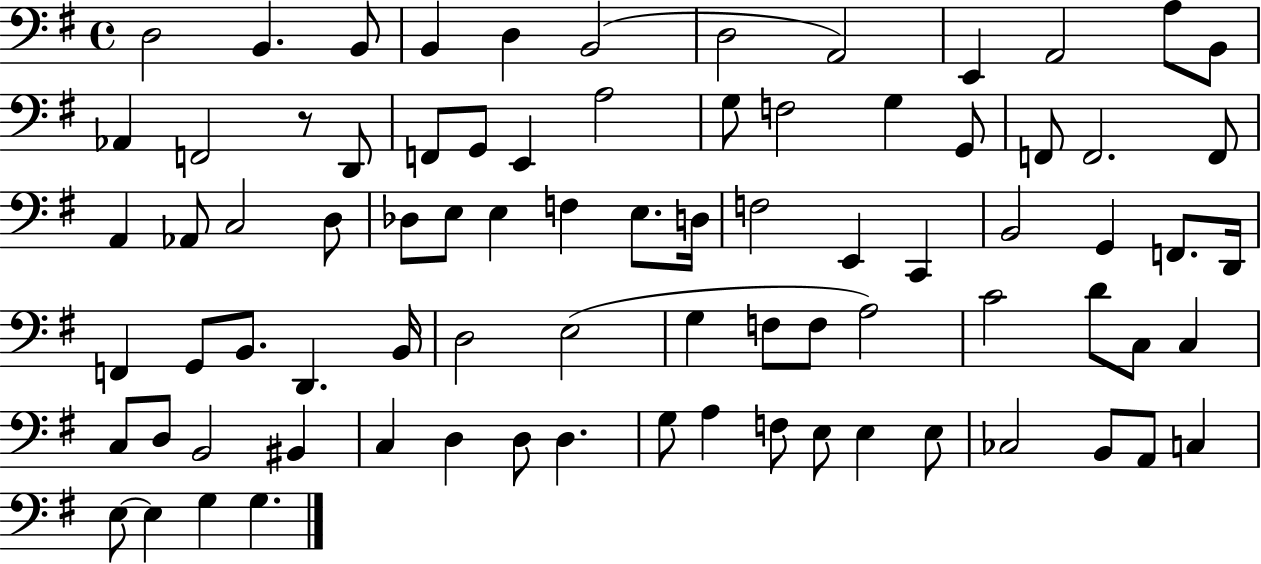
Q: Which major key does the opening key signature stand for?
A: G major